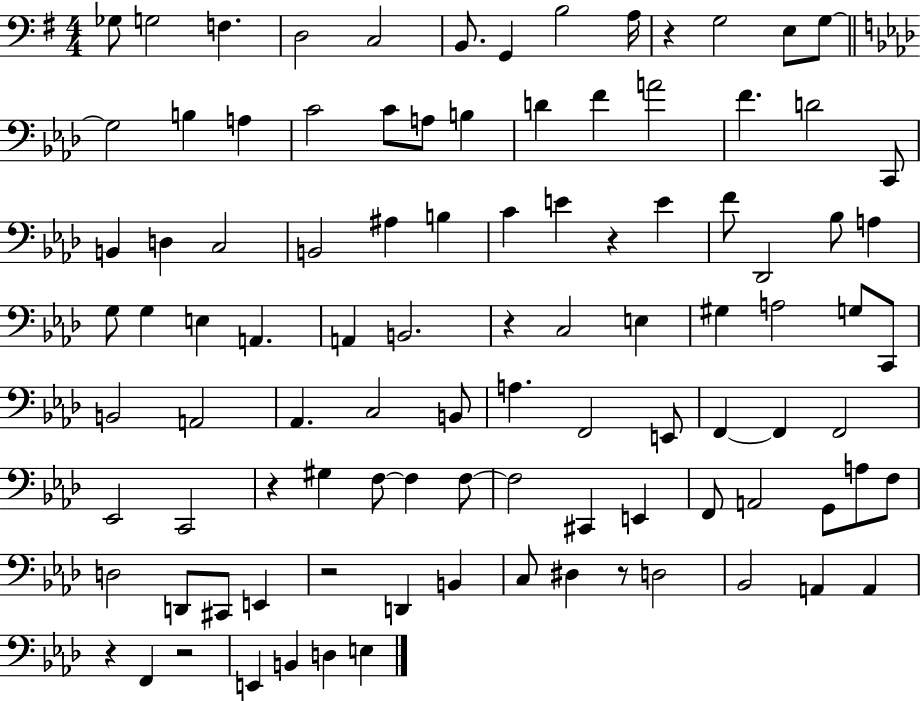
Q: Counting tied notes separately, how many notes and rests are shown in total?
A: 100